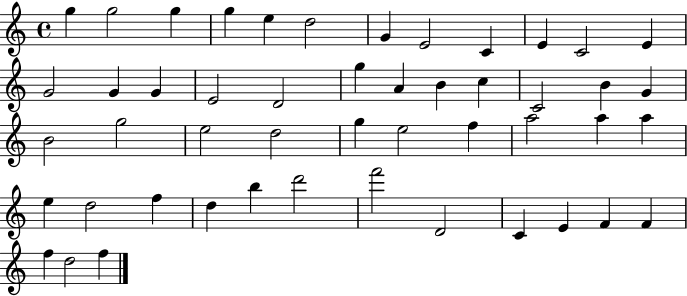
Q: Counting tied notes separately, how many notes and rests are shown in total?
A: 49